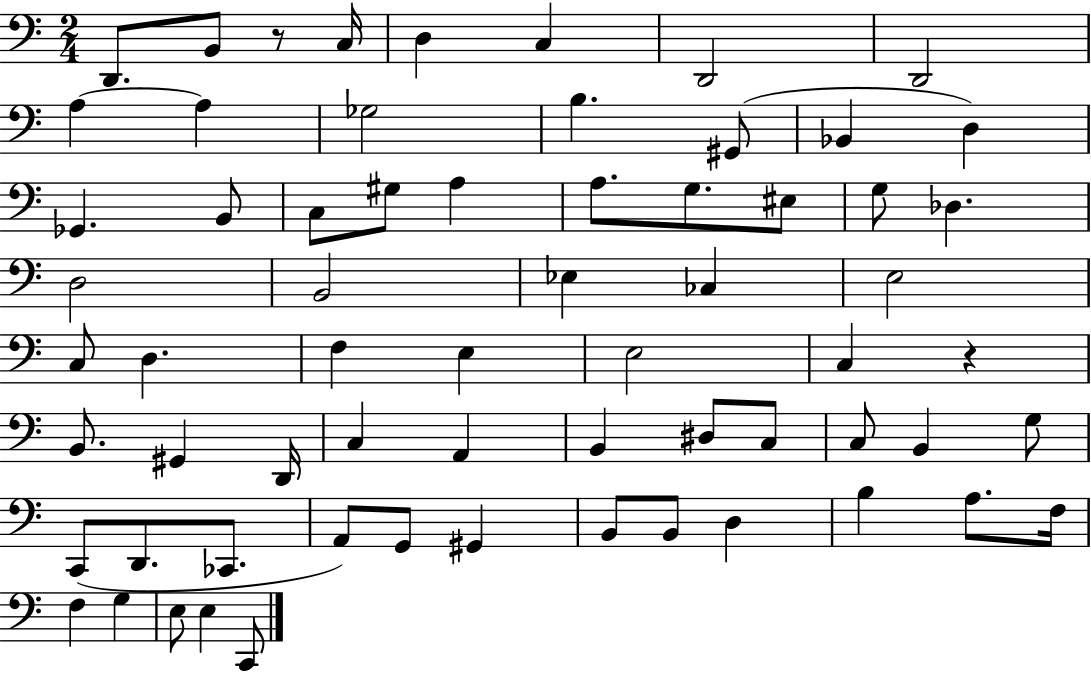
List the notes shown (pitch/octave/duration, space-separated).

D2/e. B2/e R/e C3/s D3/q C3/q D2/h D2/h A3/q A3/q Gb3/h B3/q. G#2/e Bb2/q D3/q Gb2/q. B2/e C3/e G#3/e A3/q A3/e. G3/e. E#3/e G3/e Db3/q. D3/h B2/h Eb3/q Cb3/q E3/h C3/e D3/q. F3/q E3/q E3/h C3/q R/q B2/e. G#2/q D2/s C3/q A2/q B2/q D#3/e C3/e C3/e B2/q G3/e C2/e D2/e. Cb2/e. A2/e G2/e G#2/q B2/e B2/e D3/q B3/q A3/e. F3/s F3/q G3/q E3/e E3/q C2/e